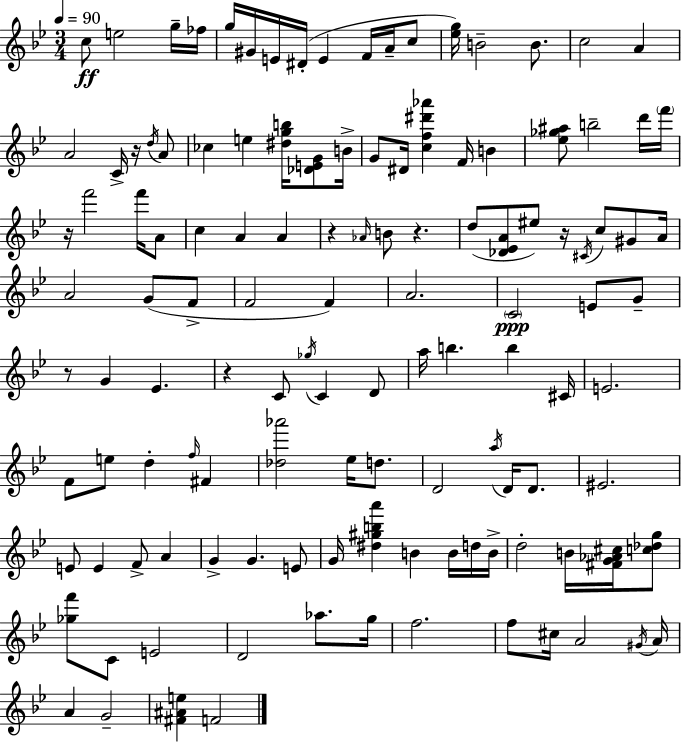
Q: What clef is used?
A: treble